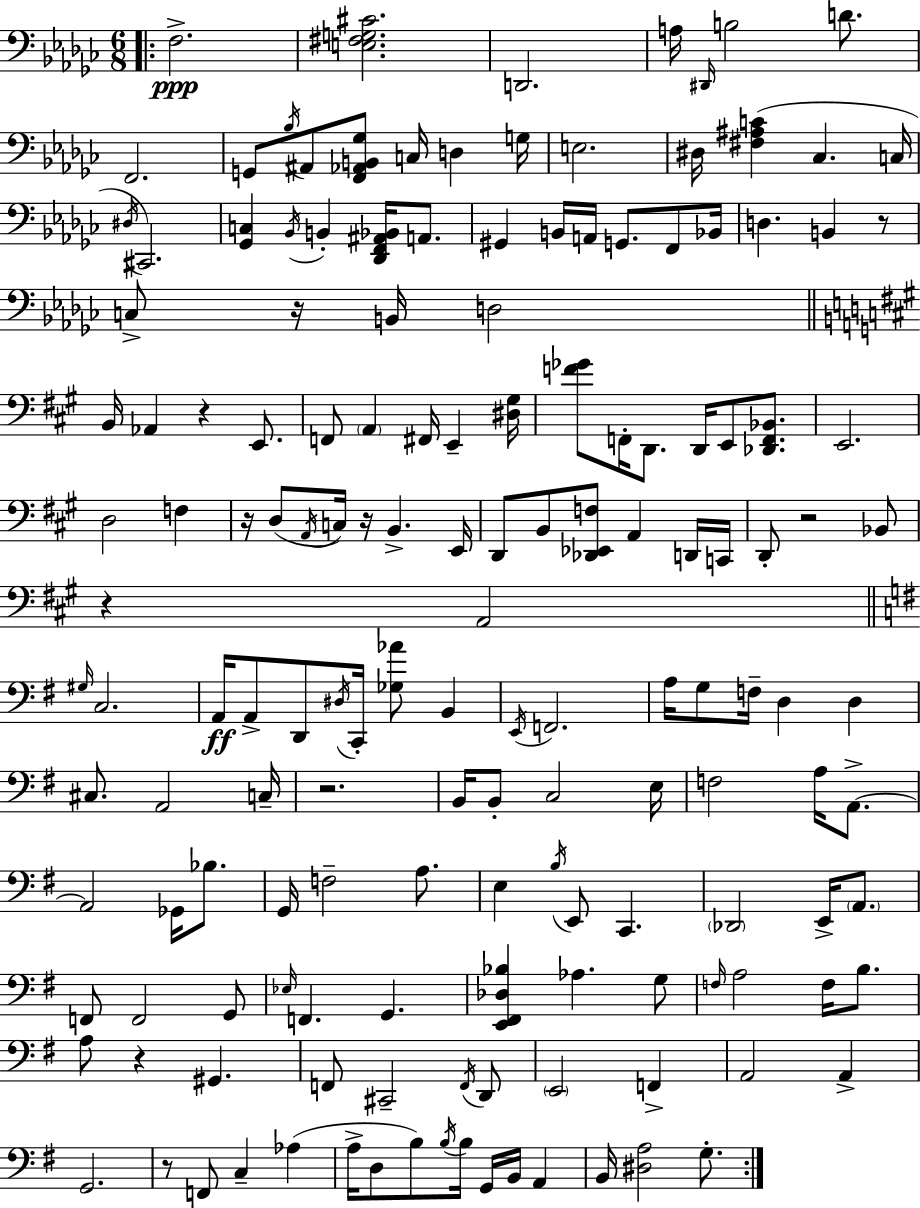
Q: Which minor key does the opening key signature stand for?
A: Eb minor